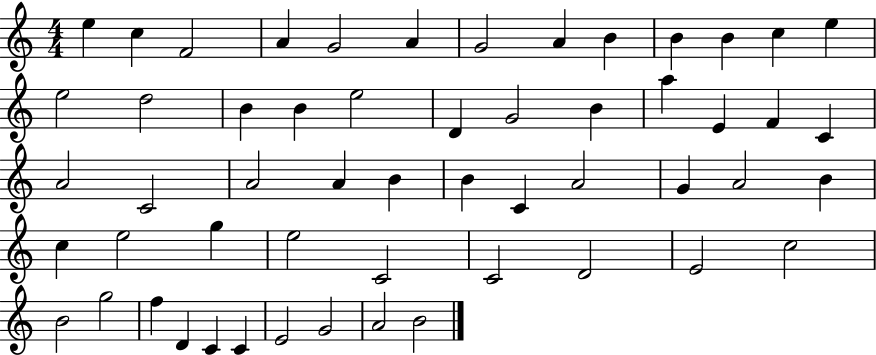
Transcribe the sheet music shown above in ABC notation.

X:1
T:
M:4/4
L:1/8
K:C
e2 c2 F4 | A2 G4 A2 | G4 A2 B2 | B2 B2 c2 e2 |
e4 d4 | B2 B2 e4 | D2 G4 B2 | a2 E2 F2 C2 |
A4 C4 | A4 A2 B2 | B2 C2 A4 | G2 A4 B2 |
c2 e4 g2 | e4 C4 | C4 D4 | E4 c4 |
B4 g4 | f2 D2 C2 C2 | E4 G4 | A4 B4 |]